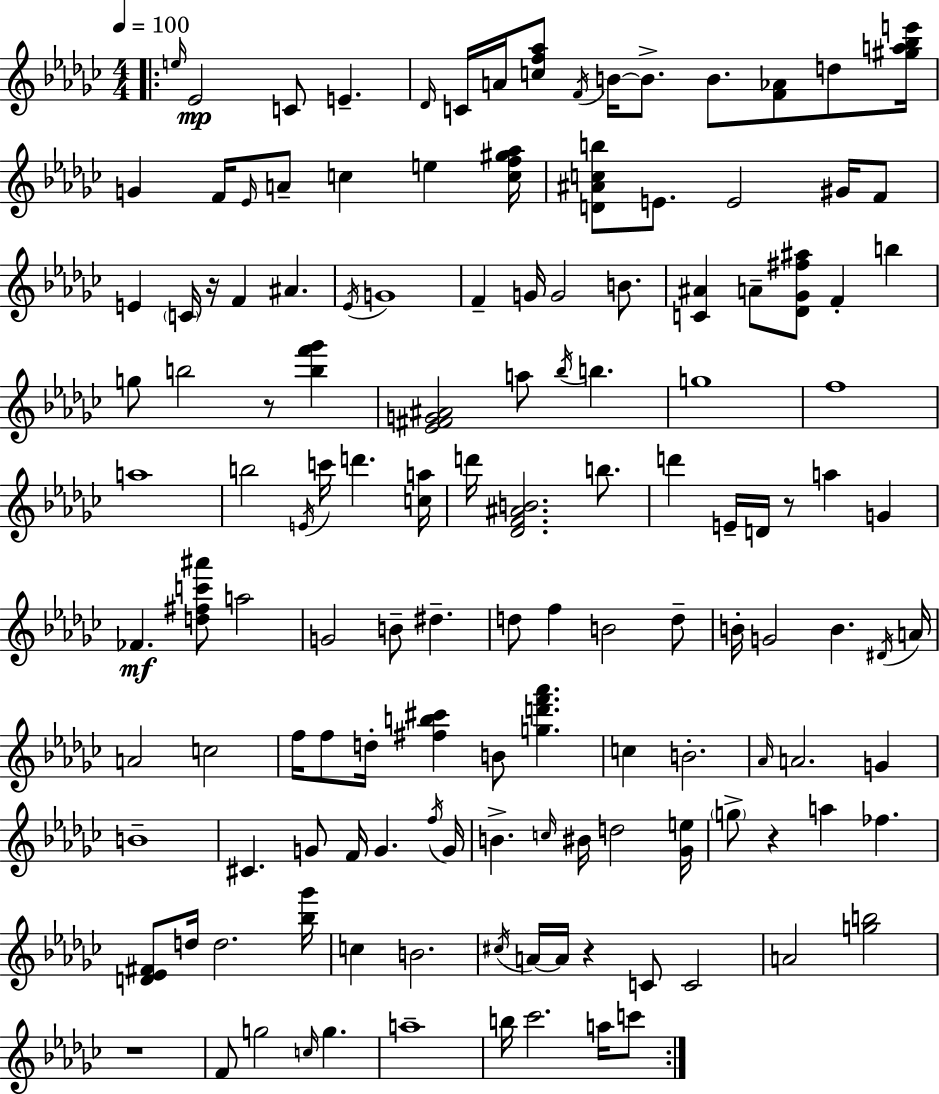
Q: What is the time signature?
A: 4/4